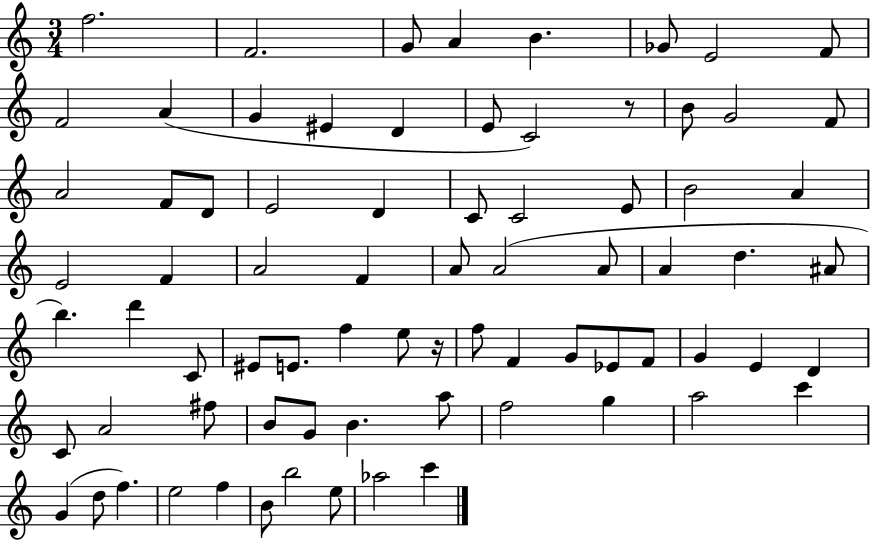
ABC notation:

X:1
T:
M:3/4
L:1/8
K:C
f6 | F6 | G A2 B3 | _G E4 F |
F4 (A2 | G2 ^E2 D2 | E C4) z | B G4 F |
A4 F D | E4 D2 | C C4 E | B4 A2 |
E4 F2 | A4 F2 | A (A4 A | A2 d3 ^A |
b3) d'2 C | ^E =E3/2 f2 =e z/2 | f F2 G _E F | G2 E2 D2 |
C A4 ^f | B G B3 a | f4 g2 | a4 c'2 |
(G2 d f3) | e4 f2 | B b4 e | _a4 c'2 |]